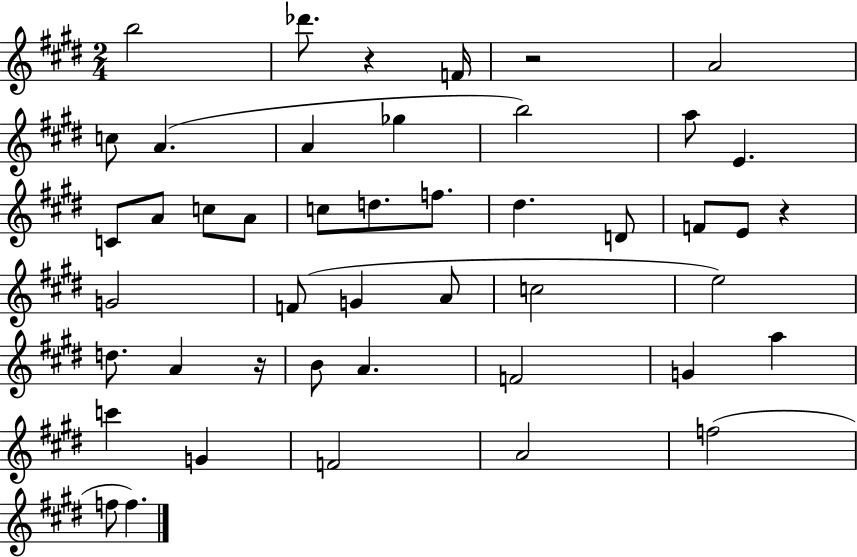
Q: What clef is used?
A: treble